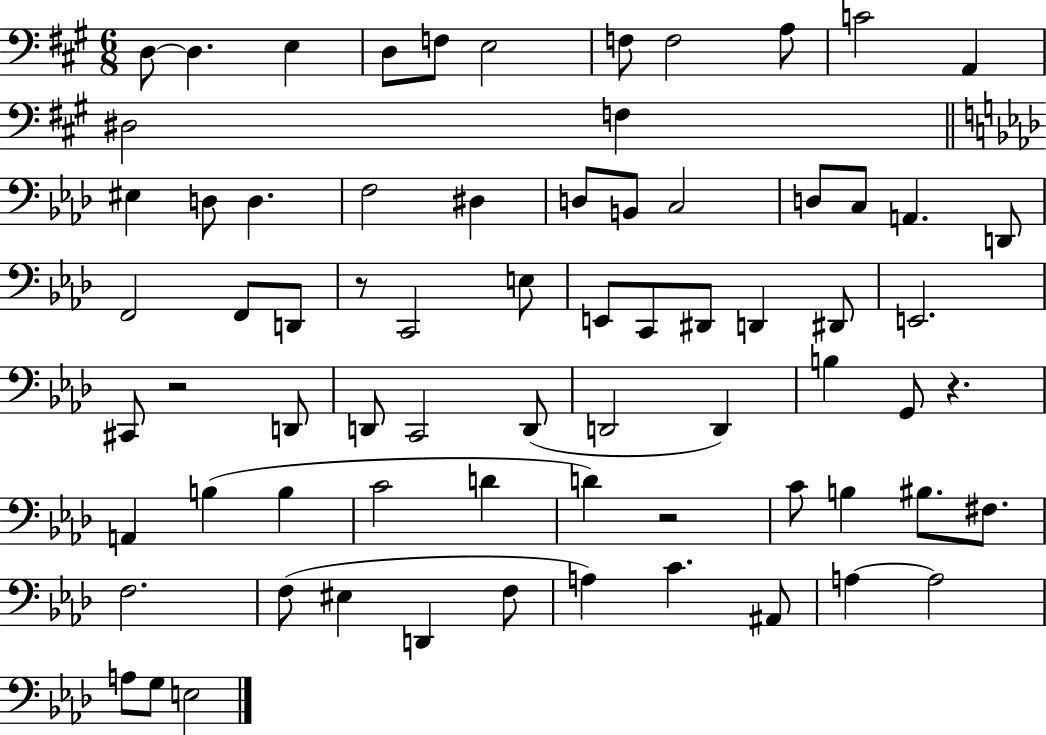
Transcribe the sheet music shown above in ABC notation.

X:1
T:
M:6/8
L:1/8
K:A clef=bass
D,- D,3 E,2 | D, =F, E,4 | =F, =F,4 A, | =C4 A,,2 |
^D,4 =F,2 ||
K:Ab clef=bass
^E,2 =D, =D,3 | F,4 ^D,2 | =D, =B,, C,4 | =D, C, =A,,3 =D,, |
F,,4 F,, =D,, | z C,,4 =E, | =E,, C,, ^D,, =D,,2 ^D,, | =E,,6 |
^C,, z4 =D,, | =D,, C,,4 (=D,, | =D,,4 =D,,2) | =B,2 G,, z3 |
=A,,2 (=B,2 =B,2 | C4 =D2 | =D2) z4 | C =B,2 ^B,3/2 ^F,3/2 |
F,6 | (F, ^E,2 =D,,2 F, | =A,2) C3 ^A,, | =A,2- =A,4 |
=A, G, =E,4 |]